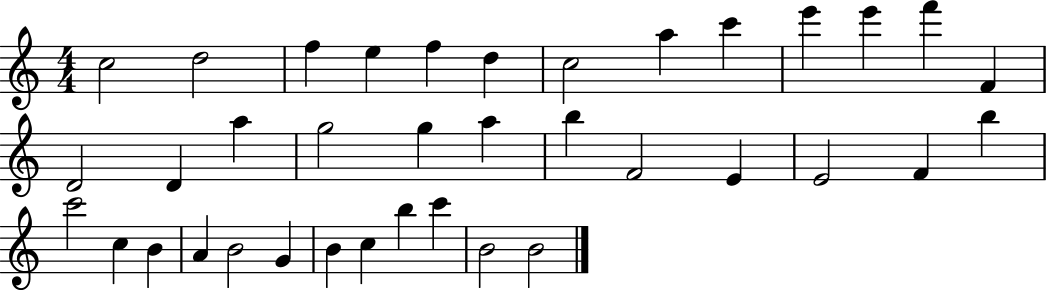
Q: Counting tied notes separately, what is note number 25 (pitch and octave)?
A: B5